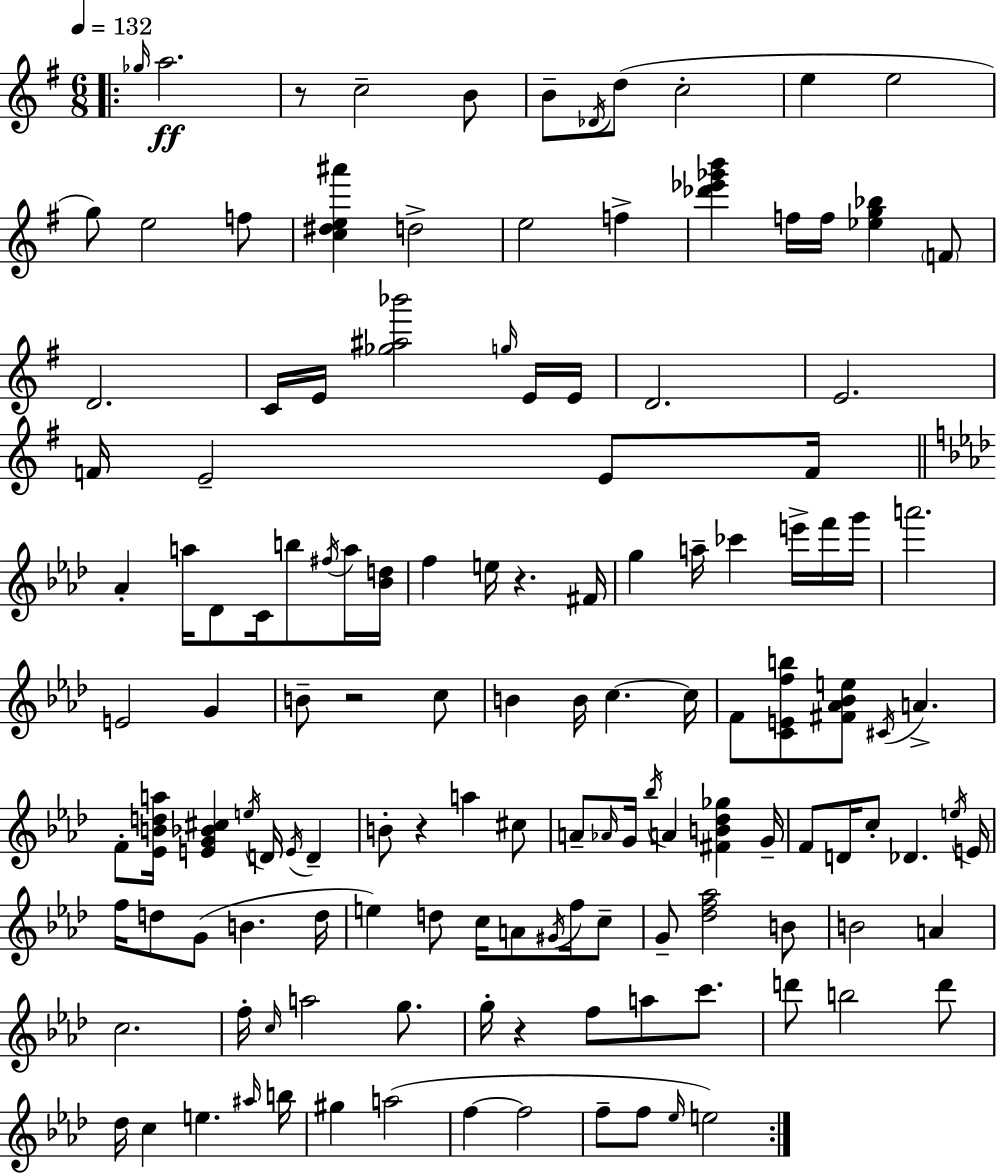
{
  \clef treble
  \numericTimeSignature
  \time 6/8
  \key e \minor
  \tempo 4 = 132
  \repeat volta 2 { \bar ".|:" \grace { ges''16 }\ff a''2. | r8 c''2-- b'8 | b'8-- \acciaccatura { des'16 }( d''8 c''2-. | e''4 e''2 | \break g''8) e''2 f''8 | <c'' dis'' e'' ais'''>4 d''2-> | e''2 f''4-> | <des''' ees''' ges''' b'''>4 f''16 f''16 <ees'' g'' bes''>4 \parenthesize f'8 | \break d'2. | c'16 e'16 <ges'' ais'' bes'''>2 \grace { g''16 } e'16 e'16 | d'2. | e'2. | \break f'16 e'2-- e'8 f'16 | \bar "||" \break \key aes \major aes'4-. a''16 des'8 c'16 b''8 \acciaccatura { fis''16 } a''16 <bes' d''>16 | f''4 e''16 r4. fis'16 | g''4 a''16-- ces'''4 e'''16-> f'''16 g'''16 | a'''2. | \break e'2 g'4 | b'8-- r2 c''8 | b'4 b'16 c''4.~ c''16 | f'8 <c' e' f'' b''>8 <fis' aes' bes' e''>8 \acciaccatura { cis'16 } a'4.-> | \break f'8-. <ees' b' d'' a''>16 <e' g' bes' cis''>4 \acciaccatura { e''16 } d'16 \acciaccatura { e'16 } d'4-- | b'8-. r4 a''4 cis''8 | a'8-- \grace { aes'16 } g'16 \acciaccatura { bes''16 } a'4 <fis' b' des'' ges''>4 g'16-- | f'8 d'16 c''8-. des'4. \acciaccatura { e''16 } e'16 | \break f''16 d''8 g'8( b'4. d''16 | e''4) d''8 c''16 a'8 \acciaccatura { gis'16 } f''16 c''8-- | g'8-- <des'' f'' aes''>2 b'8 | b'2 a'4 | \break c''2. | f''16-. \grace { c''16 } a''2 g''8. | g''16-. r4 f''8 a''8 c'''8. | d'''8 b''2 d'''8 | \break des''16 c''4 e''4. \grace { ais''16 } b''16 | gis''4 a''2( | f''4~ f''2 | f''8-- f''8 \grace { ees''16 }) e''2 | \break }
}